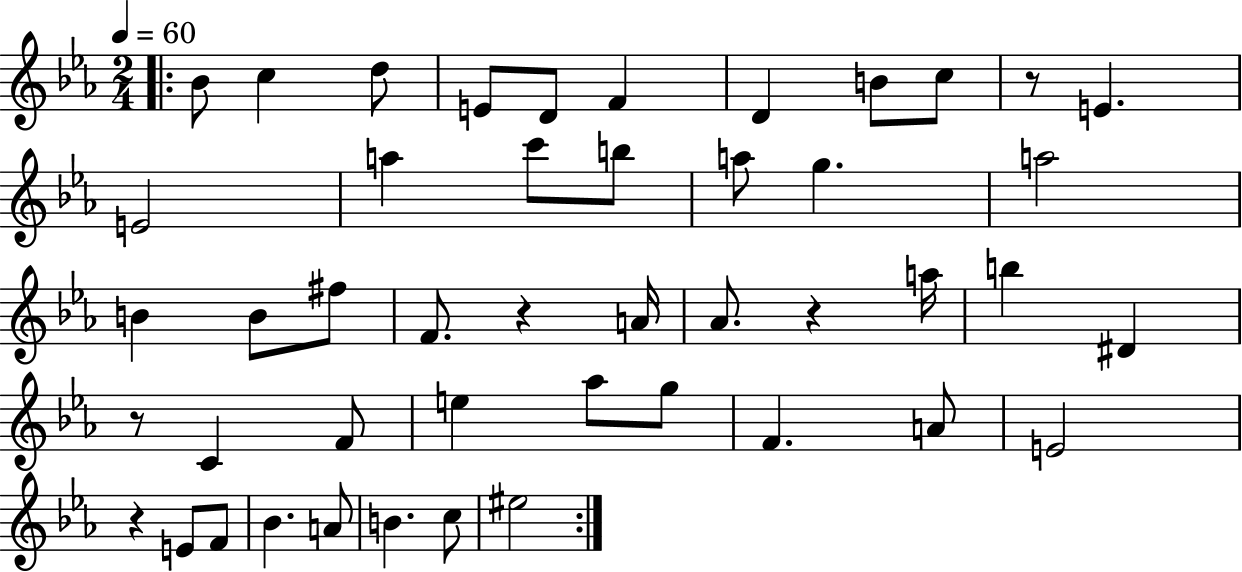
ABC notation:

X:1
T:
M:2/4
L:1/8
Q:1/4=60
K:Eb
|: B c2 d | =E D F2 | D2 =B c | z =E3 |
=E4 | =a2 c' =b | =a g3 | =a4 |
=B2 =B ^f | F3/2 z2 =A/2 | A3/2 z2 =a/2 | =b2 ^D2 |
z C2 F | =e2 a g | F3 =A | =E4 |
z2 =E F | B3 =A | =B3 c | ^e4 :|